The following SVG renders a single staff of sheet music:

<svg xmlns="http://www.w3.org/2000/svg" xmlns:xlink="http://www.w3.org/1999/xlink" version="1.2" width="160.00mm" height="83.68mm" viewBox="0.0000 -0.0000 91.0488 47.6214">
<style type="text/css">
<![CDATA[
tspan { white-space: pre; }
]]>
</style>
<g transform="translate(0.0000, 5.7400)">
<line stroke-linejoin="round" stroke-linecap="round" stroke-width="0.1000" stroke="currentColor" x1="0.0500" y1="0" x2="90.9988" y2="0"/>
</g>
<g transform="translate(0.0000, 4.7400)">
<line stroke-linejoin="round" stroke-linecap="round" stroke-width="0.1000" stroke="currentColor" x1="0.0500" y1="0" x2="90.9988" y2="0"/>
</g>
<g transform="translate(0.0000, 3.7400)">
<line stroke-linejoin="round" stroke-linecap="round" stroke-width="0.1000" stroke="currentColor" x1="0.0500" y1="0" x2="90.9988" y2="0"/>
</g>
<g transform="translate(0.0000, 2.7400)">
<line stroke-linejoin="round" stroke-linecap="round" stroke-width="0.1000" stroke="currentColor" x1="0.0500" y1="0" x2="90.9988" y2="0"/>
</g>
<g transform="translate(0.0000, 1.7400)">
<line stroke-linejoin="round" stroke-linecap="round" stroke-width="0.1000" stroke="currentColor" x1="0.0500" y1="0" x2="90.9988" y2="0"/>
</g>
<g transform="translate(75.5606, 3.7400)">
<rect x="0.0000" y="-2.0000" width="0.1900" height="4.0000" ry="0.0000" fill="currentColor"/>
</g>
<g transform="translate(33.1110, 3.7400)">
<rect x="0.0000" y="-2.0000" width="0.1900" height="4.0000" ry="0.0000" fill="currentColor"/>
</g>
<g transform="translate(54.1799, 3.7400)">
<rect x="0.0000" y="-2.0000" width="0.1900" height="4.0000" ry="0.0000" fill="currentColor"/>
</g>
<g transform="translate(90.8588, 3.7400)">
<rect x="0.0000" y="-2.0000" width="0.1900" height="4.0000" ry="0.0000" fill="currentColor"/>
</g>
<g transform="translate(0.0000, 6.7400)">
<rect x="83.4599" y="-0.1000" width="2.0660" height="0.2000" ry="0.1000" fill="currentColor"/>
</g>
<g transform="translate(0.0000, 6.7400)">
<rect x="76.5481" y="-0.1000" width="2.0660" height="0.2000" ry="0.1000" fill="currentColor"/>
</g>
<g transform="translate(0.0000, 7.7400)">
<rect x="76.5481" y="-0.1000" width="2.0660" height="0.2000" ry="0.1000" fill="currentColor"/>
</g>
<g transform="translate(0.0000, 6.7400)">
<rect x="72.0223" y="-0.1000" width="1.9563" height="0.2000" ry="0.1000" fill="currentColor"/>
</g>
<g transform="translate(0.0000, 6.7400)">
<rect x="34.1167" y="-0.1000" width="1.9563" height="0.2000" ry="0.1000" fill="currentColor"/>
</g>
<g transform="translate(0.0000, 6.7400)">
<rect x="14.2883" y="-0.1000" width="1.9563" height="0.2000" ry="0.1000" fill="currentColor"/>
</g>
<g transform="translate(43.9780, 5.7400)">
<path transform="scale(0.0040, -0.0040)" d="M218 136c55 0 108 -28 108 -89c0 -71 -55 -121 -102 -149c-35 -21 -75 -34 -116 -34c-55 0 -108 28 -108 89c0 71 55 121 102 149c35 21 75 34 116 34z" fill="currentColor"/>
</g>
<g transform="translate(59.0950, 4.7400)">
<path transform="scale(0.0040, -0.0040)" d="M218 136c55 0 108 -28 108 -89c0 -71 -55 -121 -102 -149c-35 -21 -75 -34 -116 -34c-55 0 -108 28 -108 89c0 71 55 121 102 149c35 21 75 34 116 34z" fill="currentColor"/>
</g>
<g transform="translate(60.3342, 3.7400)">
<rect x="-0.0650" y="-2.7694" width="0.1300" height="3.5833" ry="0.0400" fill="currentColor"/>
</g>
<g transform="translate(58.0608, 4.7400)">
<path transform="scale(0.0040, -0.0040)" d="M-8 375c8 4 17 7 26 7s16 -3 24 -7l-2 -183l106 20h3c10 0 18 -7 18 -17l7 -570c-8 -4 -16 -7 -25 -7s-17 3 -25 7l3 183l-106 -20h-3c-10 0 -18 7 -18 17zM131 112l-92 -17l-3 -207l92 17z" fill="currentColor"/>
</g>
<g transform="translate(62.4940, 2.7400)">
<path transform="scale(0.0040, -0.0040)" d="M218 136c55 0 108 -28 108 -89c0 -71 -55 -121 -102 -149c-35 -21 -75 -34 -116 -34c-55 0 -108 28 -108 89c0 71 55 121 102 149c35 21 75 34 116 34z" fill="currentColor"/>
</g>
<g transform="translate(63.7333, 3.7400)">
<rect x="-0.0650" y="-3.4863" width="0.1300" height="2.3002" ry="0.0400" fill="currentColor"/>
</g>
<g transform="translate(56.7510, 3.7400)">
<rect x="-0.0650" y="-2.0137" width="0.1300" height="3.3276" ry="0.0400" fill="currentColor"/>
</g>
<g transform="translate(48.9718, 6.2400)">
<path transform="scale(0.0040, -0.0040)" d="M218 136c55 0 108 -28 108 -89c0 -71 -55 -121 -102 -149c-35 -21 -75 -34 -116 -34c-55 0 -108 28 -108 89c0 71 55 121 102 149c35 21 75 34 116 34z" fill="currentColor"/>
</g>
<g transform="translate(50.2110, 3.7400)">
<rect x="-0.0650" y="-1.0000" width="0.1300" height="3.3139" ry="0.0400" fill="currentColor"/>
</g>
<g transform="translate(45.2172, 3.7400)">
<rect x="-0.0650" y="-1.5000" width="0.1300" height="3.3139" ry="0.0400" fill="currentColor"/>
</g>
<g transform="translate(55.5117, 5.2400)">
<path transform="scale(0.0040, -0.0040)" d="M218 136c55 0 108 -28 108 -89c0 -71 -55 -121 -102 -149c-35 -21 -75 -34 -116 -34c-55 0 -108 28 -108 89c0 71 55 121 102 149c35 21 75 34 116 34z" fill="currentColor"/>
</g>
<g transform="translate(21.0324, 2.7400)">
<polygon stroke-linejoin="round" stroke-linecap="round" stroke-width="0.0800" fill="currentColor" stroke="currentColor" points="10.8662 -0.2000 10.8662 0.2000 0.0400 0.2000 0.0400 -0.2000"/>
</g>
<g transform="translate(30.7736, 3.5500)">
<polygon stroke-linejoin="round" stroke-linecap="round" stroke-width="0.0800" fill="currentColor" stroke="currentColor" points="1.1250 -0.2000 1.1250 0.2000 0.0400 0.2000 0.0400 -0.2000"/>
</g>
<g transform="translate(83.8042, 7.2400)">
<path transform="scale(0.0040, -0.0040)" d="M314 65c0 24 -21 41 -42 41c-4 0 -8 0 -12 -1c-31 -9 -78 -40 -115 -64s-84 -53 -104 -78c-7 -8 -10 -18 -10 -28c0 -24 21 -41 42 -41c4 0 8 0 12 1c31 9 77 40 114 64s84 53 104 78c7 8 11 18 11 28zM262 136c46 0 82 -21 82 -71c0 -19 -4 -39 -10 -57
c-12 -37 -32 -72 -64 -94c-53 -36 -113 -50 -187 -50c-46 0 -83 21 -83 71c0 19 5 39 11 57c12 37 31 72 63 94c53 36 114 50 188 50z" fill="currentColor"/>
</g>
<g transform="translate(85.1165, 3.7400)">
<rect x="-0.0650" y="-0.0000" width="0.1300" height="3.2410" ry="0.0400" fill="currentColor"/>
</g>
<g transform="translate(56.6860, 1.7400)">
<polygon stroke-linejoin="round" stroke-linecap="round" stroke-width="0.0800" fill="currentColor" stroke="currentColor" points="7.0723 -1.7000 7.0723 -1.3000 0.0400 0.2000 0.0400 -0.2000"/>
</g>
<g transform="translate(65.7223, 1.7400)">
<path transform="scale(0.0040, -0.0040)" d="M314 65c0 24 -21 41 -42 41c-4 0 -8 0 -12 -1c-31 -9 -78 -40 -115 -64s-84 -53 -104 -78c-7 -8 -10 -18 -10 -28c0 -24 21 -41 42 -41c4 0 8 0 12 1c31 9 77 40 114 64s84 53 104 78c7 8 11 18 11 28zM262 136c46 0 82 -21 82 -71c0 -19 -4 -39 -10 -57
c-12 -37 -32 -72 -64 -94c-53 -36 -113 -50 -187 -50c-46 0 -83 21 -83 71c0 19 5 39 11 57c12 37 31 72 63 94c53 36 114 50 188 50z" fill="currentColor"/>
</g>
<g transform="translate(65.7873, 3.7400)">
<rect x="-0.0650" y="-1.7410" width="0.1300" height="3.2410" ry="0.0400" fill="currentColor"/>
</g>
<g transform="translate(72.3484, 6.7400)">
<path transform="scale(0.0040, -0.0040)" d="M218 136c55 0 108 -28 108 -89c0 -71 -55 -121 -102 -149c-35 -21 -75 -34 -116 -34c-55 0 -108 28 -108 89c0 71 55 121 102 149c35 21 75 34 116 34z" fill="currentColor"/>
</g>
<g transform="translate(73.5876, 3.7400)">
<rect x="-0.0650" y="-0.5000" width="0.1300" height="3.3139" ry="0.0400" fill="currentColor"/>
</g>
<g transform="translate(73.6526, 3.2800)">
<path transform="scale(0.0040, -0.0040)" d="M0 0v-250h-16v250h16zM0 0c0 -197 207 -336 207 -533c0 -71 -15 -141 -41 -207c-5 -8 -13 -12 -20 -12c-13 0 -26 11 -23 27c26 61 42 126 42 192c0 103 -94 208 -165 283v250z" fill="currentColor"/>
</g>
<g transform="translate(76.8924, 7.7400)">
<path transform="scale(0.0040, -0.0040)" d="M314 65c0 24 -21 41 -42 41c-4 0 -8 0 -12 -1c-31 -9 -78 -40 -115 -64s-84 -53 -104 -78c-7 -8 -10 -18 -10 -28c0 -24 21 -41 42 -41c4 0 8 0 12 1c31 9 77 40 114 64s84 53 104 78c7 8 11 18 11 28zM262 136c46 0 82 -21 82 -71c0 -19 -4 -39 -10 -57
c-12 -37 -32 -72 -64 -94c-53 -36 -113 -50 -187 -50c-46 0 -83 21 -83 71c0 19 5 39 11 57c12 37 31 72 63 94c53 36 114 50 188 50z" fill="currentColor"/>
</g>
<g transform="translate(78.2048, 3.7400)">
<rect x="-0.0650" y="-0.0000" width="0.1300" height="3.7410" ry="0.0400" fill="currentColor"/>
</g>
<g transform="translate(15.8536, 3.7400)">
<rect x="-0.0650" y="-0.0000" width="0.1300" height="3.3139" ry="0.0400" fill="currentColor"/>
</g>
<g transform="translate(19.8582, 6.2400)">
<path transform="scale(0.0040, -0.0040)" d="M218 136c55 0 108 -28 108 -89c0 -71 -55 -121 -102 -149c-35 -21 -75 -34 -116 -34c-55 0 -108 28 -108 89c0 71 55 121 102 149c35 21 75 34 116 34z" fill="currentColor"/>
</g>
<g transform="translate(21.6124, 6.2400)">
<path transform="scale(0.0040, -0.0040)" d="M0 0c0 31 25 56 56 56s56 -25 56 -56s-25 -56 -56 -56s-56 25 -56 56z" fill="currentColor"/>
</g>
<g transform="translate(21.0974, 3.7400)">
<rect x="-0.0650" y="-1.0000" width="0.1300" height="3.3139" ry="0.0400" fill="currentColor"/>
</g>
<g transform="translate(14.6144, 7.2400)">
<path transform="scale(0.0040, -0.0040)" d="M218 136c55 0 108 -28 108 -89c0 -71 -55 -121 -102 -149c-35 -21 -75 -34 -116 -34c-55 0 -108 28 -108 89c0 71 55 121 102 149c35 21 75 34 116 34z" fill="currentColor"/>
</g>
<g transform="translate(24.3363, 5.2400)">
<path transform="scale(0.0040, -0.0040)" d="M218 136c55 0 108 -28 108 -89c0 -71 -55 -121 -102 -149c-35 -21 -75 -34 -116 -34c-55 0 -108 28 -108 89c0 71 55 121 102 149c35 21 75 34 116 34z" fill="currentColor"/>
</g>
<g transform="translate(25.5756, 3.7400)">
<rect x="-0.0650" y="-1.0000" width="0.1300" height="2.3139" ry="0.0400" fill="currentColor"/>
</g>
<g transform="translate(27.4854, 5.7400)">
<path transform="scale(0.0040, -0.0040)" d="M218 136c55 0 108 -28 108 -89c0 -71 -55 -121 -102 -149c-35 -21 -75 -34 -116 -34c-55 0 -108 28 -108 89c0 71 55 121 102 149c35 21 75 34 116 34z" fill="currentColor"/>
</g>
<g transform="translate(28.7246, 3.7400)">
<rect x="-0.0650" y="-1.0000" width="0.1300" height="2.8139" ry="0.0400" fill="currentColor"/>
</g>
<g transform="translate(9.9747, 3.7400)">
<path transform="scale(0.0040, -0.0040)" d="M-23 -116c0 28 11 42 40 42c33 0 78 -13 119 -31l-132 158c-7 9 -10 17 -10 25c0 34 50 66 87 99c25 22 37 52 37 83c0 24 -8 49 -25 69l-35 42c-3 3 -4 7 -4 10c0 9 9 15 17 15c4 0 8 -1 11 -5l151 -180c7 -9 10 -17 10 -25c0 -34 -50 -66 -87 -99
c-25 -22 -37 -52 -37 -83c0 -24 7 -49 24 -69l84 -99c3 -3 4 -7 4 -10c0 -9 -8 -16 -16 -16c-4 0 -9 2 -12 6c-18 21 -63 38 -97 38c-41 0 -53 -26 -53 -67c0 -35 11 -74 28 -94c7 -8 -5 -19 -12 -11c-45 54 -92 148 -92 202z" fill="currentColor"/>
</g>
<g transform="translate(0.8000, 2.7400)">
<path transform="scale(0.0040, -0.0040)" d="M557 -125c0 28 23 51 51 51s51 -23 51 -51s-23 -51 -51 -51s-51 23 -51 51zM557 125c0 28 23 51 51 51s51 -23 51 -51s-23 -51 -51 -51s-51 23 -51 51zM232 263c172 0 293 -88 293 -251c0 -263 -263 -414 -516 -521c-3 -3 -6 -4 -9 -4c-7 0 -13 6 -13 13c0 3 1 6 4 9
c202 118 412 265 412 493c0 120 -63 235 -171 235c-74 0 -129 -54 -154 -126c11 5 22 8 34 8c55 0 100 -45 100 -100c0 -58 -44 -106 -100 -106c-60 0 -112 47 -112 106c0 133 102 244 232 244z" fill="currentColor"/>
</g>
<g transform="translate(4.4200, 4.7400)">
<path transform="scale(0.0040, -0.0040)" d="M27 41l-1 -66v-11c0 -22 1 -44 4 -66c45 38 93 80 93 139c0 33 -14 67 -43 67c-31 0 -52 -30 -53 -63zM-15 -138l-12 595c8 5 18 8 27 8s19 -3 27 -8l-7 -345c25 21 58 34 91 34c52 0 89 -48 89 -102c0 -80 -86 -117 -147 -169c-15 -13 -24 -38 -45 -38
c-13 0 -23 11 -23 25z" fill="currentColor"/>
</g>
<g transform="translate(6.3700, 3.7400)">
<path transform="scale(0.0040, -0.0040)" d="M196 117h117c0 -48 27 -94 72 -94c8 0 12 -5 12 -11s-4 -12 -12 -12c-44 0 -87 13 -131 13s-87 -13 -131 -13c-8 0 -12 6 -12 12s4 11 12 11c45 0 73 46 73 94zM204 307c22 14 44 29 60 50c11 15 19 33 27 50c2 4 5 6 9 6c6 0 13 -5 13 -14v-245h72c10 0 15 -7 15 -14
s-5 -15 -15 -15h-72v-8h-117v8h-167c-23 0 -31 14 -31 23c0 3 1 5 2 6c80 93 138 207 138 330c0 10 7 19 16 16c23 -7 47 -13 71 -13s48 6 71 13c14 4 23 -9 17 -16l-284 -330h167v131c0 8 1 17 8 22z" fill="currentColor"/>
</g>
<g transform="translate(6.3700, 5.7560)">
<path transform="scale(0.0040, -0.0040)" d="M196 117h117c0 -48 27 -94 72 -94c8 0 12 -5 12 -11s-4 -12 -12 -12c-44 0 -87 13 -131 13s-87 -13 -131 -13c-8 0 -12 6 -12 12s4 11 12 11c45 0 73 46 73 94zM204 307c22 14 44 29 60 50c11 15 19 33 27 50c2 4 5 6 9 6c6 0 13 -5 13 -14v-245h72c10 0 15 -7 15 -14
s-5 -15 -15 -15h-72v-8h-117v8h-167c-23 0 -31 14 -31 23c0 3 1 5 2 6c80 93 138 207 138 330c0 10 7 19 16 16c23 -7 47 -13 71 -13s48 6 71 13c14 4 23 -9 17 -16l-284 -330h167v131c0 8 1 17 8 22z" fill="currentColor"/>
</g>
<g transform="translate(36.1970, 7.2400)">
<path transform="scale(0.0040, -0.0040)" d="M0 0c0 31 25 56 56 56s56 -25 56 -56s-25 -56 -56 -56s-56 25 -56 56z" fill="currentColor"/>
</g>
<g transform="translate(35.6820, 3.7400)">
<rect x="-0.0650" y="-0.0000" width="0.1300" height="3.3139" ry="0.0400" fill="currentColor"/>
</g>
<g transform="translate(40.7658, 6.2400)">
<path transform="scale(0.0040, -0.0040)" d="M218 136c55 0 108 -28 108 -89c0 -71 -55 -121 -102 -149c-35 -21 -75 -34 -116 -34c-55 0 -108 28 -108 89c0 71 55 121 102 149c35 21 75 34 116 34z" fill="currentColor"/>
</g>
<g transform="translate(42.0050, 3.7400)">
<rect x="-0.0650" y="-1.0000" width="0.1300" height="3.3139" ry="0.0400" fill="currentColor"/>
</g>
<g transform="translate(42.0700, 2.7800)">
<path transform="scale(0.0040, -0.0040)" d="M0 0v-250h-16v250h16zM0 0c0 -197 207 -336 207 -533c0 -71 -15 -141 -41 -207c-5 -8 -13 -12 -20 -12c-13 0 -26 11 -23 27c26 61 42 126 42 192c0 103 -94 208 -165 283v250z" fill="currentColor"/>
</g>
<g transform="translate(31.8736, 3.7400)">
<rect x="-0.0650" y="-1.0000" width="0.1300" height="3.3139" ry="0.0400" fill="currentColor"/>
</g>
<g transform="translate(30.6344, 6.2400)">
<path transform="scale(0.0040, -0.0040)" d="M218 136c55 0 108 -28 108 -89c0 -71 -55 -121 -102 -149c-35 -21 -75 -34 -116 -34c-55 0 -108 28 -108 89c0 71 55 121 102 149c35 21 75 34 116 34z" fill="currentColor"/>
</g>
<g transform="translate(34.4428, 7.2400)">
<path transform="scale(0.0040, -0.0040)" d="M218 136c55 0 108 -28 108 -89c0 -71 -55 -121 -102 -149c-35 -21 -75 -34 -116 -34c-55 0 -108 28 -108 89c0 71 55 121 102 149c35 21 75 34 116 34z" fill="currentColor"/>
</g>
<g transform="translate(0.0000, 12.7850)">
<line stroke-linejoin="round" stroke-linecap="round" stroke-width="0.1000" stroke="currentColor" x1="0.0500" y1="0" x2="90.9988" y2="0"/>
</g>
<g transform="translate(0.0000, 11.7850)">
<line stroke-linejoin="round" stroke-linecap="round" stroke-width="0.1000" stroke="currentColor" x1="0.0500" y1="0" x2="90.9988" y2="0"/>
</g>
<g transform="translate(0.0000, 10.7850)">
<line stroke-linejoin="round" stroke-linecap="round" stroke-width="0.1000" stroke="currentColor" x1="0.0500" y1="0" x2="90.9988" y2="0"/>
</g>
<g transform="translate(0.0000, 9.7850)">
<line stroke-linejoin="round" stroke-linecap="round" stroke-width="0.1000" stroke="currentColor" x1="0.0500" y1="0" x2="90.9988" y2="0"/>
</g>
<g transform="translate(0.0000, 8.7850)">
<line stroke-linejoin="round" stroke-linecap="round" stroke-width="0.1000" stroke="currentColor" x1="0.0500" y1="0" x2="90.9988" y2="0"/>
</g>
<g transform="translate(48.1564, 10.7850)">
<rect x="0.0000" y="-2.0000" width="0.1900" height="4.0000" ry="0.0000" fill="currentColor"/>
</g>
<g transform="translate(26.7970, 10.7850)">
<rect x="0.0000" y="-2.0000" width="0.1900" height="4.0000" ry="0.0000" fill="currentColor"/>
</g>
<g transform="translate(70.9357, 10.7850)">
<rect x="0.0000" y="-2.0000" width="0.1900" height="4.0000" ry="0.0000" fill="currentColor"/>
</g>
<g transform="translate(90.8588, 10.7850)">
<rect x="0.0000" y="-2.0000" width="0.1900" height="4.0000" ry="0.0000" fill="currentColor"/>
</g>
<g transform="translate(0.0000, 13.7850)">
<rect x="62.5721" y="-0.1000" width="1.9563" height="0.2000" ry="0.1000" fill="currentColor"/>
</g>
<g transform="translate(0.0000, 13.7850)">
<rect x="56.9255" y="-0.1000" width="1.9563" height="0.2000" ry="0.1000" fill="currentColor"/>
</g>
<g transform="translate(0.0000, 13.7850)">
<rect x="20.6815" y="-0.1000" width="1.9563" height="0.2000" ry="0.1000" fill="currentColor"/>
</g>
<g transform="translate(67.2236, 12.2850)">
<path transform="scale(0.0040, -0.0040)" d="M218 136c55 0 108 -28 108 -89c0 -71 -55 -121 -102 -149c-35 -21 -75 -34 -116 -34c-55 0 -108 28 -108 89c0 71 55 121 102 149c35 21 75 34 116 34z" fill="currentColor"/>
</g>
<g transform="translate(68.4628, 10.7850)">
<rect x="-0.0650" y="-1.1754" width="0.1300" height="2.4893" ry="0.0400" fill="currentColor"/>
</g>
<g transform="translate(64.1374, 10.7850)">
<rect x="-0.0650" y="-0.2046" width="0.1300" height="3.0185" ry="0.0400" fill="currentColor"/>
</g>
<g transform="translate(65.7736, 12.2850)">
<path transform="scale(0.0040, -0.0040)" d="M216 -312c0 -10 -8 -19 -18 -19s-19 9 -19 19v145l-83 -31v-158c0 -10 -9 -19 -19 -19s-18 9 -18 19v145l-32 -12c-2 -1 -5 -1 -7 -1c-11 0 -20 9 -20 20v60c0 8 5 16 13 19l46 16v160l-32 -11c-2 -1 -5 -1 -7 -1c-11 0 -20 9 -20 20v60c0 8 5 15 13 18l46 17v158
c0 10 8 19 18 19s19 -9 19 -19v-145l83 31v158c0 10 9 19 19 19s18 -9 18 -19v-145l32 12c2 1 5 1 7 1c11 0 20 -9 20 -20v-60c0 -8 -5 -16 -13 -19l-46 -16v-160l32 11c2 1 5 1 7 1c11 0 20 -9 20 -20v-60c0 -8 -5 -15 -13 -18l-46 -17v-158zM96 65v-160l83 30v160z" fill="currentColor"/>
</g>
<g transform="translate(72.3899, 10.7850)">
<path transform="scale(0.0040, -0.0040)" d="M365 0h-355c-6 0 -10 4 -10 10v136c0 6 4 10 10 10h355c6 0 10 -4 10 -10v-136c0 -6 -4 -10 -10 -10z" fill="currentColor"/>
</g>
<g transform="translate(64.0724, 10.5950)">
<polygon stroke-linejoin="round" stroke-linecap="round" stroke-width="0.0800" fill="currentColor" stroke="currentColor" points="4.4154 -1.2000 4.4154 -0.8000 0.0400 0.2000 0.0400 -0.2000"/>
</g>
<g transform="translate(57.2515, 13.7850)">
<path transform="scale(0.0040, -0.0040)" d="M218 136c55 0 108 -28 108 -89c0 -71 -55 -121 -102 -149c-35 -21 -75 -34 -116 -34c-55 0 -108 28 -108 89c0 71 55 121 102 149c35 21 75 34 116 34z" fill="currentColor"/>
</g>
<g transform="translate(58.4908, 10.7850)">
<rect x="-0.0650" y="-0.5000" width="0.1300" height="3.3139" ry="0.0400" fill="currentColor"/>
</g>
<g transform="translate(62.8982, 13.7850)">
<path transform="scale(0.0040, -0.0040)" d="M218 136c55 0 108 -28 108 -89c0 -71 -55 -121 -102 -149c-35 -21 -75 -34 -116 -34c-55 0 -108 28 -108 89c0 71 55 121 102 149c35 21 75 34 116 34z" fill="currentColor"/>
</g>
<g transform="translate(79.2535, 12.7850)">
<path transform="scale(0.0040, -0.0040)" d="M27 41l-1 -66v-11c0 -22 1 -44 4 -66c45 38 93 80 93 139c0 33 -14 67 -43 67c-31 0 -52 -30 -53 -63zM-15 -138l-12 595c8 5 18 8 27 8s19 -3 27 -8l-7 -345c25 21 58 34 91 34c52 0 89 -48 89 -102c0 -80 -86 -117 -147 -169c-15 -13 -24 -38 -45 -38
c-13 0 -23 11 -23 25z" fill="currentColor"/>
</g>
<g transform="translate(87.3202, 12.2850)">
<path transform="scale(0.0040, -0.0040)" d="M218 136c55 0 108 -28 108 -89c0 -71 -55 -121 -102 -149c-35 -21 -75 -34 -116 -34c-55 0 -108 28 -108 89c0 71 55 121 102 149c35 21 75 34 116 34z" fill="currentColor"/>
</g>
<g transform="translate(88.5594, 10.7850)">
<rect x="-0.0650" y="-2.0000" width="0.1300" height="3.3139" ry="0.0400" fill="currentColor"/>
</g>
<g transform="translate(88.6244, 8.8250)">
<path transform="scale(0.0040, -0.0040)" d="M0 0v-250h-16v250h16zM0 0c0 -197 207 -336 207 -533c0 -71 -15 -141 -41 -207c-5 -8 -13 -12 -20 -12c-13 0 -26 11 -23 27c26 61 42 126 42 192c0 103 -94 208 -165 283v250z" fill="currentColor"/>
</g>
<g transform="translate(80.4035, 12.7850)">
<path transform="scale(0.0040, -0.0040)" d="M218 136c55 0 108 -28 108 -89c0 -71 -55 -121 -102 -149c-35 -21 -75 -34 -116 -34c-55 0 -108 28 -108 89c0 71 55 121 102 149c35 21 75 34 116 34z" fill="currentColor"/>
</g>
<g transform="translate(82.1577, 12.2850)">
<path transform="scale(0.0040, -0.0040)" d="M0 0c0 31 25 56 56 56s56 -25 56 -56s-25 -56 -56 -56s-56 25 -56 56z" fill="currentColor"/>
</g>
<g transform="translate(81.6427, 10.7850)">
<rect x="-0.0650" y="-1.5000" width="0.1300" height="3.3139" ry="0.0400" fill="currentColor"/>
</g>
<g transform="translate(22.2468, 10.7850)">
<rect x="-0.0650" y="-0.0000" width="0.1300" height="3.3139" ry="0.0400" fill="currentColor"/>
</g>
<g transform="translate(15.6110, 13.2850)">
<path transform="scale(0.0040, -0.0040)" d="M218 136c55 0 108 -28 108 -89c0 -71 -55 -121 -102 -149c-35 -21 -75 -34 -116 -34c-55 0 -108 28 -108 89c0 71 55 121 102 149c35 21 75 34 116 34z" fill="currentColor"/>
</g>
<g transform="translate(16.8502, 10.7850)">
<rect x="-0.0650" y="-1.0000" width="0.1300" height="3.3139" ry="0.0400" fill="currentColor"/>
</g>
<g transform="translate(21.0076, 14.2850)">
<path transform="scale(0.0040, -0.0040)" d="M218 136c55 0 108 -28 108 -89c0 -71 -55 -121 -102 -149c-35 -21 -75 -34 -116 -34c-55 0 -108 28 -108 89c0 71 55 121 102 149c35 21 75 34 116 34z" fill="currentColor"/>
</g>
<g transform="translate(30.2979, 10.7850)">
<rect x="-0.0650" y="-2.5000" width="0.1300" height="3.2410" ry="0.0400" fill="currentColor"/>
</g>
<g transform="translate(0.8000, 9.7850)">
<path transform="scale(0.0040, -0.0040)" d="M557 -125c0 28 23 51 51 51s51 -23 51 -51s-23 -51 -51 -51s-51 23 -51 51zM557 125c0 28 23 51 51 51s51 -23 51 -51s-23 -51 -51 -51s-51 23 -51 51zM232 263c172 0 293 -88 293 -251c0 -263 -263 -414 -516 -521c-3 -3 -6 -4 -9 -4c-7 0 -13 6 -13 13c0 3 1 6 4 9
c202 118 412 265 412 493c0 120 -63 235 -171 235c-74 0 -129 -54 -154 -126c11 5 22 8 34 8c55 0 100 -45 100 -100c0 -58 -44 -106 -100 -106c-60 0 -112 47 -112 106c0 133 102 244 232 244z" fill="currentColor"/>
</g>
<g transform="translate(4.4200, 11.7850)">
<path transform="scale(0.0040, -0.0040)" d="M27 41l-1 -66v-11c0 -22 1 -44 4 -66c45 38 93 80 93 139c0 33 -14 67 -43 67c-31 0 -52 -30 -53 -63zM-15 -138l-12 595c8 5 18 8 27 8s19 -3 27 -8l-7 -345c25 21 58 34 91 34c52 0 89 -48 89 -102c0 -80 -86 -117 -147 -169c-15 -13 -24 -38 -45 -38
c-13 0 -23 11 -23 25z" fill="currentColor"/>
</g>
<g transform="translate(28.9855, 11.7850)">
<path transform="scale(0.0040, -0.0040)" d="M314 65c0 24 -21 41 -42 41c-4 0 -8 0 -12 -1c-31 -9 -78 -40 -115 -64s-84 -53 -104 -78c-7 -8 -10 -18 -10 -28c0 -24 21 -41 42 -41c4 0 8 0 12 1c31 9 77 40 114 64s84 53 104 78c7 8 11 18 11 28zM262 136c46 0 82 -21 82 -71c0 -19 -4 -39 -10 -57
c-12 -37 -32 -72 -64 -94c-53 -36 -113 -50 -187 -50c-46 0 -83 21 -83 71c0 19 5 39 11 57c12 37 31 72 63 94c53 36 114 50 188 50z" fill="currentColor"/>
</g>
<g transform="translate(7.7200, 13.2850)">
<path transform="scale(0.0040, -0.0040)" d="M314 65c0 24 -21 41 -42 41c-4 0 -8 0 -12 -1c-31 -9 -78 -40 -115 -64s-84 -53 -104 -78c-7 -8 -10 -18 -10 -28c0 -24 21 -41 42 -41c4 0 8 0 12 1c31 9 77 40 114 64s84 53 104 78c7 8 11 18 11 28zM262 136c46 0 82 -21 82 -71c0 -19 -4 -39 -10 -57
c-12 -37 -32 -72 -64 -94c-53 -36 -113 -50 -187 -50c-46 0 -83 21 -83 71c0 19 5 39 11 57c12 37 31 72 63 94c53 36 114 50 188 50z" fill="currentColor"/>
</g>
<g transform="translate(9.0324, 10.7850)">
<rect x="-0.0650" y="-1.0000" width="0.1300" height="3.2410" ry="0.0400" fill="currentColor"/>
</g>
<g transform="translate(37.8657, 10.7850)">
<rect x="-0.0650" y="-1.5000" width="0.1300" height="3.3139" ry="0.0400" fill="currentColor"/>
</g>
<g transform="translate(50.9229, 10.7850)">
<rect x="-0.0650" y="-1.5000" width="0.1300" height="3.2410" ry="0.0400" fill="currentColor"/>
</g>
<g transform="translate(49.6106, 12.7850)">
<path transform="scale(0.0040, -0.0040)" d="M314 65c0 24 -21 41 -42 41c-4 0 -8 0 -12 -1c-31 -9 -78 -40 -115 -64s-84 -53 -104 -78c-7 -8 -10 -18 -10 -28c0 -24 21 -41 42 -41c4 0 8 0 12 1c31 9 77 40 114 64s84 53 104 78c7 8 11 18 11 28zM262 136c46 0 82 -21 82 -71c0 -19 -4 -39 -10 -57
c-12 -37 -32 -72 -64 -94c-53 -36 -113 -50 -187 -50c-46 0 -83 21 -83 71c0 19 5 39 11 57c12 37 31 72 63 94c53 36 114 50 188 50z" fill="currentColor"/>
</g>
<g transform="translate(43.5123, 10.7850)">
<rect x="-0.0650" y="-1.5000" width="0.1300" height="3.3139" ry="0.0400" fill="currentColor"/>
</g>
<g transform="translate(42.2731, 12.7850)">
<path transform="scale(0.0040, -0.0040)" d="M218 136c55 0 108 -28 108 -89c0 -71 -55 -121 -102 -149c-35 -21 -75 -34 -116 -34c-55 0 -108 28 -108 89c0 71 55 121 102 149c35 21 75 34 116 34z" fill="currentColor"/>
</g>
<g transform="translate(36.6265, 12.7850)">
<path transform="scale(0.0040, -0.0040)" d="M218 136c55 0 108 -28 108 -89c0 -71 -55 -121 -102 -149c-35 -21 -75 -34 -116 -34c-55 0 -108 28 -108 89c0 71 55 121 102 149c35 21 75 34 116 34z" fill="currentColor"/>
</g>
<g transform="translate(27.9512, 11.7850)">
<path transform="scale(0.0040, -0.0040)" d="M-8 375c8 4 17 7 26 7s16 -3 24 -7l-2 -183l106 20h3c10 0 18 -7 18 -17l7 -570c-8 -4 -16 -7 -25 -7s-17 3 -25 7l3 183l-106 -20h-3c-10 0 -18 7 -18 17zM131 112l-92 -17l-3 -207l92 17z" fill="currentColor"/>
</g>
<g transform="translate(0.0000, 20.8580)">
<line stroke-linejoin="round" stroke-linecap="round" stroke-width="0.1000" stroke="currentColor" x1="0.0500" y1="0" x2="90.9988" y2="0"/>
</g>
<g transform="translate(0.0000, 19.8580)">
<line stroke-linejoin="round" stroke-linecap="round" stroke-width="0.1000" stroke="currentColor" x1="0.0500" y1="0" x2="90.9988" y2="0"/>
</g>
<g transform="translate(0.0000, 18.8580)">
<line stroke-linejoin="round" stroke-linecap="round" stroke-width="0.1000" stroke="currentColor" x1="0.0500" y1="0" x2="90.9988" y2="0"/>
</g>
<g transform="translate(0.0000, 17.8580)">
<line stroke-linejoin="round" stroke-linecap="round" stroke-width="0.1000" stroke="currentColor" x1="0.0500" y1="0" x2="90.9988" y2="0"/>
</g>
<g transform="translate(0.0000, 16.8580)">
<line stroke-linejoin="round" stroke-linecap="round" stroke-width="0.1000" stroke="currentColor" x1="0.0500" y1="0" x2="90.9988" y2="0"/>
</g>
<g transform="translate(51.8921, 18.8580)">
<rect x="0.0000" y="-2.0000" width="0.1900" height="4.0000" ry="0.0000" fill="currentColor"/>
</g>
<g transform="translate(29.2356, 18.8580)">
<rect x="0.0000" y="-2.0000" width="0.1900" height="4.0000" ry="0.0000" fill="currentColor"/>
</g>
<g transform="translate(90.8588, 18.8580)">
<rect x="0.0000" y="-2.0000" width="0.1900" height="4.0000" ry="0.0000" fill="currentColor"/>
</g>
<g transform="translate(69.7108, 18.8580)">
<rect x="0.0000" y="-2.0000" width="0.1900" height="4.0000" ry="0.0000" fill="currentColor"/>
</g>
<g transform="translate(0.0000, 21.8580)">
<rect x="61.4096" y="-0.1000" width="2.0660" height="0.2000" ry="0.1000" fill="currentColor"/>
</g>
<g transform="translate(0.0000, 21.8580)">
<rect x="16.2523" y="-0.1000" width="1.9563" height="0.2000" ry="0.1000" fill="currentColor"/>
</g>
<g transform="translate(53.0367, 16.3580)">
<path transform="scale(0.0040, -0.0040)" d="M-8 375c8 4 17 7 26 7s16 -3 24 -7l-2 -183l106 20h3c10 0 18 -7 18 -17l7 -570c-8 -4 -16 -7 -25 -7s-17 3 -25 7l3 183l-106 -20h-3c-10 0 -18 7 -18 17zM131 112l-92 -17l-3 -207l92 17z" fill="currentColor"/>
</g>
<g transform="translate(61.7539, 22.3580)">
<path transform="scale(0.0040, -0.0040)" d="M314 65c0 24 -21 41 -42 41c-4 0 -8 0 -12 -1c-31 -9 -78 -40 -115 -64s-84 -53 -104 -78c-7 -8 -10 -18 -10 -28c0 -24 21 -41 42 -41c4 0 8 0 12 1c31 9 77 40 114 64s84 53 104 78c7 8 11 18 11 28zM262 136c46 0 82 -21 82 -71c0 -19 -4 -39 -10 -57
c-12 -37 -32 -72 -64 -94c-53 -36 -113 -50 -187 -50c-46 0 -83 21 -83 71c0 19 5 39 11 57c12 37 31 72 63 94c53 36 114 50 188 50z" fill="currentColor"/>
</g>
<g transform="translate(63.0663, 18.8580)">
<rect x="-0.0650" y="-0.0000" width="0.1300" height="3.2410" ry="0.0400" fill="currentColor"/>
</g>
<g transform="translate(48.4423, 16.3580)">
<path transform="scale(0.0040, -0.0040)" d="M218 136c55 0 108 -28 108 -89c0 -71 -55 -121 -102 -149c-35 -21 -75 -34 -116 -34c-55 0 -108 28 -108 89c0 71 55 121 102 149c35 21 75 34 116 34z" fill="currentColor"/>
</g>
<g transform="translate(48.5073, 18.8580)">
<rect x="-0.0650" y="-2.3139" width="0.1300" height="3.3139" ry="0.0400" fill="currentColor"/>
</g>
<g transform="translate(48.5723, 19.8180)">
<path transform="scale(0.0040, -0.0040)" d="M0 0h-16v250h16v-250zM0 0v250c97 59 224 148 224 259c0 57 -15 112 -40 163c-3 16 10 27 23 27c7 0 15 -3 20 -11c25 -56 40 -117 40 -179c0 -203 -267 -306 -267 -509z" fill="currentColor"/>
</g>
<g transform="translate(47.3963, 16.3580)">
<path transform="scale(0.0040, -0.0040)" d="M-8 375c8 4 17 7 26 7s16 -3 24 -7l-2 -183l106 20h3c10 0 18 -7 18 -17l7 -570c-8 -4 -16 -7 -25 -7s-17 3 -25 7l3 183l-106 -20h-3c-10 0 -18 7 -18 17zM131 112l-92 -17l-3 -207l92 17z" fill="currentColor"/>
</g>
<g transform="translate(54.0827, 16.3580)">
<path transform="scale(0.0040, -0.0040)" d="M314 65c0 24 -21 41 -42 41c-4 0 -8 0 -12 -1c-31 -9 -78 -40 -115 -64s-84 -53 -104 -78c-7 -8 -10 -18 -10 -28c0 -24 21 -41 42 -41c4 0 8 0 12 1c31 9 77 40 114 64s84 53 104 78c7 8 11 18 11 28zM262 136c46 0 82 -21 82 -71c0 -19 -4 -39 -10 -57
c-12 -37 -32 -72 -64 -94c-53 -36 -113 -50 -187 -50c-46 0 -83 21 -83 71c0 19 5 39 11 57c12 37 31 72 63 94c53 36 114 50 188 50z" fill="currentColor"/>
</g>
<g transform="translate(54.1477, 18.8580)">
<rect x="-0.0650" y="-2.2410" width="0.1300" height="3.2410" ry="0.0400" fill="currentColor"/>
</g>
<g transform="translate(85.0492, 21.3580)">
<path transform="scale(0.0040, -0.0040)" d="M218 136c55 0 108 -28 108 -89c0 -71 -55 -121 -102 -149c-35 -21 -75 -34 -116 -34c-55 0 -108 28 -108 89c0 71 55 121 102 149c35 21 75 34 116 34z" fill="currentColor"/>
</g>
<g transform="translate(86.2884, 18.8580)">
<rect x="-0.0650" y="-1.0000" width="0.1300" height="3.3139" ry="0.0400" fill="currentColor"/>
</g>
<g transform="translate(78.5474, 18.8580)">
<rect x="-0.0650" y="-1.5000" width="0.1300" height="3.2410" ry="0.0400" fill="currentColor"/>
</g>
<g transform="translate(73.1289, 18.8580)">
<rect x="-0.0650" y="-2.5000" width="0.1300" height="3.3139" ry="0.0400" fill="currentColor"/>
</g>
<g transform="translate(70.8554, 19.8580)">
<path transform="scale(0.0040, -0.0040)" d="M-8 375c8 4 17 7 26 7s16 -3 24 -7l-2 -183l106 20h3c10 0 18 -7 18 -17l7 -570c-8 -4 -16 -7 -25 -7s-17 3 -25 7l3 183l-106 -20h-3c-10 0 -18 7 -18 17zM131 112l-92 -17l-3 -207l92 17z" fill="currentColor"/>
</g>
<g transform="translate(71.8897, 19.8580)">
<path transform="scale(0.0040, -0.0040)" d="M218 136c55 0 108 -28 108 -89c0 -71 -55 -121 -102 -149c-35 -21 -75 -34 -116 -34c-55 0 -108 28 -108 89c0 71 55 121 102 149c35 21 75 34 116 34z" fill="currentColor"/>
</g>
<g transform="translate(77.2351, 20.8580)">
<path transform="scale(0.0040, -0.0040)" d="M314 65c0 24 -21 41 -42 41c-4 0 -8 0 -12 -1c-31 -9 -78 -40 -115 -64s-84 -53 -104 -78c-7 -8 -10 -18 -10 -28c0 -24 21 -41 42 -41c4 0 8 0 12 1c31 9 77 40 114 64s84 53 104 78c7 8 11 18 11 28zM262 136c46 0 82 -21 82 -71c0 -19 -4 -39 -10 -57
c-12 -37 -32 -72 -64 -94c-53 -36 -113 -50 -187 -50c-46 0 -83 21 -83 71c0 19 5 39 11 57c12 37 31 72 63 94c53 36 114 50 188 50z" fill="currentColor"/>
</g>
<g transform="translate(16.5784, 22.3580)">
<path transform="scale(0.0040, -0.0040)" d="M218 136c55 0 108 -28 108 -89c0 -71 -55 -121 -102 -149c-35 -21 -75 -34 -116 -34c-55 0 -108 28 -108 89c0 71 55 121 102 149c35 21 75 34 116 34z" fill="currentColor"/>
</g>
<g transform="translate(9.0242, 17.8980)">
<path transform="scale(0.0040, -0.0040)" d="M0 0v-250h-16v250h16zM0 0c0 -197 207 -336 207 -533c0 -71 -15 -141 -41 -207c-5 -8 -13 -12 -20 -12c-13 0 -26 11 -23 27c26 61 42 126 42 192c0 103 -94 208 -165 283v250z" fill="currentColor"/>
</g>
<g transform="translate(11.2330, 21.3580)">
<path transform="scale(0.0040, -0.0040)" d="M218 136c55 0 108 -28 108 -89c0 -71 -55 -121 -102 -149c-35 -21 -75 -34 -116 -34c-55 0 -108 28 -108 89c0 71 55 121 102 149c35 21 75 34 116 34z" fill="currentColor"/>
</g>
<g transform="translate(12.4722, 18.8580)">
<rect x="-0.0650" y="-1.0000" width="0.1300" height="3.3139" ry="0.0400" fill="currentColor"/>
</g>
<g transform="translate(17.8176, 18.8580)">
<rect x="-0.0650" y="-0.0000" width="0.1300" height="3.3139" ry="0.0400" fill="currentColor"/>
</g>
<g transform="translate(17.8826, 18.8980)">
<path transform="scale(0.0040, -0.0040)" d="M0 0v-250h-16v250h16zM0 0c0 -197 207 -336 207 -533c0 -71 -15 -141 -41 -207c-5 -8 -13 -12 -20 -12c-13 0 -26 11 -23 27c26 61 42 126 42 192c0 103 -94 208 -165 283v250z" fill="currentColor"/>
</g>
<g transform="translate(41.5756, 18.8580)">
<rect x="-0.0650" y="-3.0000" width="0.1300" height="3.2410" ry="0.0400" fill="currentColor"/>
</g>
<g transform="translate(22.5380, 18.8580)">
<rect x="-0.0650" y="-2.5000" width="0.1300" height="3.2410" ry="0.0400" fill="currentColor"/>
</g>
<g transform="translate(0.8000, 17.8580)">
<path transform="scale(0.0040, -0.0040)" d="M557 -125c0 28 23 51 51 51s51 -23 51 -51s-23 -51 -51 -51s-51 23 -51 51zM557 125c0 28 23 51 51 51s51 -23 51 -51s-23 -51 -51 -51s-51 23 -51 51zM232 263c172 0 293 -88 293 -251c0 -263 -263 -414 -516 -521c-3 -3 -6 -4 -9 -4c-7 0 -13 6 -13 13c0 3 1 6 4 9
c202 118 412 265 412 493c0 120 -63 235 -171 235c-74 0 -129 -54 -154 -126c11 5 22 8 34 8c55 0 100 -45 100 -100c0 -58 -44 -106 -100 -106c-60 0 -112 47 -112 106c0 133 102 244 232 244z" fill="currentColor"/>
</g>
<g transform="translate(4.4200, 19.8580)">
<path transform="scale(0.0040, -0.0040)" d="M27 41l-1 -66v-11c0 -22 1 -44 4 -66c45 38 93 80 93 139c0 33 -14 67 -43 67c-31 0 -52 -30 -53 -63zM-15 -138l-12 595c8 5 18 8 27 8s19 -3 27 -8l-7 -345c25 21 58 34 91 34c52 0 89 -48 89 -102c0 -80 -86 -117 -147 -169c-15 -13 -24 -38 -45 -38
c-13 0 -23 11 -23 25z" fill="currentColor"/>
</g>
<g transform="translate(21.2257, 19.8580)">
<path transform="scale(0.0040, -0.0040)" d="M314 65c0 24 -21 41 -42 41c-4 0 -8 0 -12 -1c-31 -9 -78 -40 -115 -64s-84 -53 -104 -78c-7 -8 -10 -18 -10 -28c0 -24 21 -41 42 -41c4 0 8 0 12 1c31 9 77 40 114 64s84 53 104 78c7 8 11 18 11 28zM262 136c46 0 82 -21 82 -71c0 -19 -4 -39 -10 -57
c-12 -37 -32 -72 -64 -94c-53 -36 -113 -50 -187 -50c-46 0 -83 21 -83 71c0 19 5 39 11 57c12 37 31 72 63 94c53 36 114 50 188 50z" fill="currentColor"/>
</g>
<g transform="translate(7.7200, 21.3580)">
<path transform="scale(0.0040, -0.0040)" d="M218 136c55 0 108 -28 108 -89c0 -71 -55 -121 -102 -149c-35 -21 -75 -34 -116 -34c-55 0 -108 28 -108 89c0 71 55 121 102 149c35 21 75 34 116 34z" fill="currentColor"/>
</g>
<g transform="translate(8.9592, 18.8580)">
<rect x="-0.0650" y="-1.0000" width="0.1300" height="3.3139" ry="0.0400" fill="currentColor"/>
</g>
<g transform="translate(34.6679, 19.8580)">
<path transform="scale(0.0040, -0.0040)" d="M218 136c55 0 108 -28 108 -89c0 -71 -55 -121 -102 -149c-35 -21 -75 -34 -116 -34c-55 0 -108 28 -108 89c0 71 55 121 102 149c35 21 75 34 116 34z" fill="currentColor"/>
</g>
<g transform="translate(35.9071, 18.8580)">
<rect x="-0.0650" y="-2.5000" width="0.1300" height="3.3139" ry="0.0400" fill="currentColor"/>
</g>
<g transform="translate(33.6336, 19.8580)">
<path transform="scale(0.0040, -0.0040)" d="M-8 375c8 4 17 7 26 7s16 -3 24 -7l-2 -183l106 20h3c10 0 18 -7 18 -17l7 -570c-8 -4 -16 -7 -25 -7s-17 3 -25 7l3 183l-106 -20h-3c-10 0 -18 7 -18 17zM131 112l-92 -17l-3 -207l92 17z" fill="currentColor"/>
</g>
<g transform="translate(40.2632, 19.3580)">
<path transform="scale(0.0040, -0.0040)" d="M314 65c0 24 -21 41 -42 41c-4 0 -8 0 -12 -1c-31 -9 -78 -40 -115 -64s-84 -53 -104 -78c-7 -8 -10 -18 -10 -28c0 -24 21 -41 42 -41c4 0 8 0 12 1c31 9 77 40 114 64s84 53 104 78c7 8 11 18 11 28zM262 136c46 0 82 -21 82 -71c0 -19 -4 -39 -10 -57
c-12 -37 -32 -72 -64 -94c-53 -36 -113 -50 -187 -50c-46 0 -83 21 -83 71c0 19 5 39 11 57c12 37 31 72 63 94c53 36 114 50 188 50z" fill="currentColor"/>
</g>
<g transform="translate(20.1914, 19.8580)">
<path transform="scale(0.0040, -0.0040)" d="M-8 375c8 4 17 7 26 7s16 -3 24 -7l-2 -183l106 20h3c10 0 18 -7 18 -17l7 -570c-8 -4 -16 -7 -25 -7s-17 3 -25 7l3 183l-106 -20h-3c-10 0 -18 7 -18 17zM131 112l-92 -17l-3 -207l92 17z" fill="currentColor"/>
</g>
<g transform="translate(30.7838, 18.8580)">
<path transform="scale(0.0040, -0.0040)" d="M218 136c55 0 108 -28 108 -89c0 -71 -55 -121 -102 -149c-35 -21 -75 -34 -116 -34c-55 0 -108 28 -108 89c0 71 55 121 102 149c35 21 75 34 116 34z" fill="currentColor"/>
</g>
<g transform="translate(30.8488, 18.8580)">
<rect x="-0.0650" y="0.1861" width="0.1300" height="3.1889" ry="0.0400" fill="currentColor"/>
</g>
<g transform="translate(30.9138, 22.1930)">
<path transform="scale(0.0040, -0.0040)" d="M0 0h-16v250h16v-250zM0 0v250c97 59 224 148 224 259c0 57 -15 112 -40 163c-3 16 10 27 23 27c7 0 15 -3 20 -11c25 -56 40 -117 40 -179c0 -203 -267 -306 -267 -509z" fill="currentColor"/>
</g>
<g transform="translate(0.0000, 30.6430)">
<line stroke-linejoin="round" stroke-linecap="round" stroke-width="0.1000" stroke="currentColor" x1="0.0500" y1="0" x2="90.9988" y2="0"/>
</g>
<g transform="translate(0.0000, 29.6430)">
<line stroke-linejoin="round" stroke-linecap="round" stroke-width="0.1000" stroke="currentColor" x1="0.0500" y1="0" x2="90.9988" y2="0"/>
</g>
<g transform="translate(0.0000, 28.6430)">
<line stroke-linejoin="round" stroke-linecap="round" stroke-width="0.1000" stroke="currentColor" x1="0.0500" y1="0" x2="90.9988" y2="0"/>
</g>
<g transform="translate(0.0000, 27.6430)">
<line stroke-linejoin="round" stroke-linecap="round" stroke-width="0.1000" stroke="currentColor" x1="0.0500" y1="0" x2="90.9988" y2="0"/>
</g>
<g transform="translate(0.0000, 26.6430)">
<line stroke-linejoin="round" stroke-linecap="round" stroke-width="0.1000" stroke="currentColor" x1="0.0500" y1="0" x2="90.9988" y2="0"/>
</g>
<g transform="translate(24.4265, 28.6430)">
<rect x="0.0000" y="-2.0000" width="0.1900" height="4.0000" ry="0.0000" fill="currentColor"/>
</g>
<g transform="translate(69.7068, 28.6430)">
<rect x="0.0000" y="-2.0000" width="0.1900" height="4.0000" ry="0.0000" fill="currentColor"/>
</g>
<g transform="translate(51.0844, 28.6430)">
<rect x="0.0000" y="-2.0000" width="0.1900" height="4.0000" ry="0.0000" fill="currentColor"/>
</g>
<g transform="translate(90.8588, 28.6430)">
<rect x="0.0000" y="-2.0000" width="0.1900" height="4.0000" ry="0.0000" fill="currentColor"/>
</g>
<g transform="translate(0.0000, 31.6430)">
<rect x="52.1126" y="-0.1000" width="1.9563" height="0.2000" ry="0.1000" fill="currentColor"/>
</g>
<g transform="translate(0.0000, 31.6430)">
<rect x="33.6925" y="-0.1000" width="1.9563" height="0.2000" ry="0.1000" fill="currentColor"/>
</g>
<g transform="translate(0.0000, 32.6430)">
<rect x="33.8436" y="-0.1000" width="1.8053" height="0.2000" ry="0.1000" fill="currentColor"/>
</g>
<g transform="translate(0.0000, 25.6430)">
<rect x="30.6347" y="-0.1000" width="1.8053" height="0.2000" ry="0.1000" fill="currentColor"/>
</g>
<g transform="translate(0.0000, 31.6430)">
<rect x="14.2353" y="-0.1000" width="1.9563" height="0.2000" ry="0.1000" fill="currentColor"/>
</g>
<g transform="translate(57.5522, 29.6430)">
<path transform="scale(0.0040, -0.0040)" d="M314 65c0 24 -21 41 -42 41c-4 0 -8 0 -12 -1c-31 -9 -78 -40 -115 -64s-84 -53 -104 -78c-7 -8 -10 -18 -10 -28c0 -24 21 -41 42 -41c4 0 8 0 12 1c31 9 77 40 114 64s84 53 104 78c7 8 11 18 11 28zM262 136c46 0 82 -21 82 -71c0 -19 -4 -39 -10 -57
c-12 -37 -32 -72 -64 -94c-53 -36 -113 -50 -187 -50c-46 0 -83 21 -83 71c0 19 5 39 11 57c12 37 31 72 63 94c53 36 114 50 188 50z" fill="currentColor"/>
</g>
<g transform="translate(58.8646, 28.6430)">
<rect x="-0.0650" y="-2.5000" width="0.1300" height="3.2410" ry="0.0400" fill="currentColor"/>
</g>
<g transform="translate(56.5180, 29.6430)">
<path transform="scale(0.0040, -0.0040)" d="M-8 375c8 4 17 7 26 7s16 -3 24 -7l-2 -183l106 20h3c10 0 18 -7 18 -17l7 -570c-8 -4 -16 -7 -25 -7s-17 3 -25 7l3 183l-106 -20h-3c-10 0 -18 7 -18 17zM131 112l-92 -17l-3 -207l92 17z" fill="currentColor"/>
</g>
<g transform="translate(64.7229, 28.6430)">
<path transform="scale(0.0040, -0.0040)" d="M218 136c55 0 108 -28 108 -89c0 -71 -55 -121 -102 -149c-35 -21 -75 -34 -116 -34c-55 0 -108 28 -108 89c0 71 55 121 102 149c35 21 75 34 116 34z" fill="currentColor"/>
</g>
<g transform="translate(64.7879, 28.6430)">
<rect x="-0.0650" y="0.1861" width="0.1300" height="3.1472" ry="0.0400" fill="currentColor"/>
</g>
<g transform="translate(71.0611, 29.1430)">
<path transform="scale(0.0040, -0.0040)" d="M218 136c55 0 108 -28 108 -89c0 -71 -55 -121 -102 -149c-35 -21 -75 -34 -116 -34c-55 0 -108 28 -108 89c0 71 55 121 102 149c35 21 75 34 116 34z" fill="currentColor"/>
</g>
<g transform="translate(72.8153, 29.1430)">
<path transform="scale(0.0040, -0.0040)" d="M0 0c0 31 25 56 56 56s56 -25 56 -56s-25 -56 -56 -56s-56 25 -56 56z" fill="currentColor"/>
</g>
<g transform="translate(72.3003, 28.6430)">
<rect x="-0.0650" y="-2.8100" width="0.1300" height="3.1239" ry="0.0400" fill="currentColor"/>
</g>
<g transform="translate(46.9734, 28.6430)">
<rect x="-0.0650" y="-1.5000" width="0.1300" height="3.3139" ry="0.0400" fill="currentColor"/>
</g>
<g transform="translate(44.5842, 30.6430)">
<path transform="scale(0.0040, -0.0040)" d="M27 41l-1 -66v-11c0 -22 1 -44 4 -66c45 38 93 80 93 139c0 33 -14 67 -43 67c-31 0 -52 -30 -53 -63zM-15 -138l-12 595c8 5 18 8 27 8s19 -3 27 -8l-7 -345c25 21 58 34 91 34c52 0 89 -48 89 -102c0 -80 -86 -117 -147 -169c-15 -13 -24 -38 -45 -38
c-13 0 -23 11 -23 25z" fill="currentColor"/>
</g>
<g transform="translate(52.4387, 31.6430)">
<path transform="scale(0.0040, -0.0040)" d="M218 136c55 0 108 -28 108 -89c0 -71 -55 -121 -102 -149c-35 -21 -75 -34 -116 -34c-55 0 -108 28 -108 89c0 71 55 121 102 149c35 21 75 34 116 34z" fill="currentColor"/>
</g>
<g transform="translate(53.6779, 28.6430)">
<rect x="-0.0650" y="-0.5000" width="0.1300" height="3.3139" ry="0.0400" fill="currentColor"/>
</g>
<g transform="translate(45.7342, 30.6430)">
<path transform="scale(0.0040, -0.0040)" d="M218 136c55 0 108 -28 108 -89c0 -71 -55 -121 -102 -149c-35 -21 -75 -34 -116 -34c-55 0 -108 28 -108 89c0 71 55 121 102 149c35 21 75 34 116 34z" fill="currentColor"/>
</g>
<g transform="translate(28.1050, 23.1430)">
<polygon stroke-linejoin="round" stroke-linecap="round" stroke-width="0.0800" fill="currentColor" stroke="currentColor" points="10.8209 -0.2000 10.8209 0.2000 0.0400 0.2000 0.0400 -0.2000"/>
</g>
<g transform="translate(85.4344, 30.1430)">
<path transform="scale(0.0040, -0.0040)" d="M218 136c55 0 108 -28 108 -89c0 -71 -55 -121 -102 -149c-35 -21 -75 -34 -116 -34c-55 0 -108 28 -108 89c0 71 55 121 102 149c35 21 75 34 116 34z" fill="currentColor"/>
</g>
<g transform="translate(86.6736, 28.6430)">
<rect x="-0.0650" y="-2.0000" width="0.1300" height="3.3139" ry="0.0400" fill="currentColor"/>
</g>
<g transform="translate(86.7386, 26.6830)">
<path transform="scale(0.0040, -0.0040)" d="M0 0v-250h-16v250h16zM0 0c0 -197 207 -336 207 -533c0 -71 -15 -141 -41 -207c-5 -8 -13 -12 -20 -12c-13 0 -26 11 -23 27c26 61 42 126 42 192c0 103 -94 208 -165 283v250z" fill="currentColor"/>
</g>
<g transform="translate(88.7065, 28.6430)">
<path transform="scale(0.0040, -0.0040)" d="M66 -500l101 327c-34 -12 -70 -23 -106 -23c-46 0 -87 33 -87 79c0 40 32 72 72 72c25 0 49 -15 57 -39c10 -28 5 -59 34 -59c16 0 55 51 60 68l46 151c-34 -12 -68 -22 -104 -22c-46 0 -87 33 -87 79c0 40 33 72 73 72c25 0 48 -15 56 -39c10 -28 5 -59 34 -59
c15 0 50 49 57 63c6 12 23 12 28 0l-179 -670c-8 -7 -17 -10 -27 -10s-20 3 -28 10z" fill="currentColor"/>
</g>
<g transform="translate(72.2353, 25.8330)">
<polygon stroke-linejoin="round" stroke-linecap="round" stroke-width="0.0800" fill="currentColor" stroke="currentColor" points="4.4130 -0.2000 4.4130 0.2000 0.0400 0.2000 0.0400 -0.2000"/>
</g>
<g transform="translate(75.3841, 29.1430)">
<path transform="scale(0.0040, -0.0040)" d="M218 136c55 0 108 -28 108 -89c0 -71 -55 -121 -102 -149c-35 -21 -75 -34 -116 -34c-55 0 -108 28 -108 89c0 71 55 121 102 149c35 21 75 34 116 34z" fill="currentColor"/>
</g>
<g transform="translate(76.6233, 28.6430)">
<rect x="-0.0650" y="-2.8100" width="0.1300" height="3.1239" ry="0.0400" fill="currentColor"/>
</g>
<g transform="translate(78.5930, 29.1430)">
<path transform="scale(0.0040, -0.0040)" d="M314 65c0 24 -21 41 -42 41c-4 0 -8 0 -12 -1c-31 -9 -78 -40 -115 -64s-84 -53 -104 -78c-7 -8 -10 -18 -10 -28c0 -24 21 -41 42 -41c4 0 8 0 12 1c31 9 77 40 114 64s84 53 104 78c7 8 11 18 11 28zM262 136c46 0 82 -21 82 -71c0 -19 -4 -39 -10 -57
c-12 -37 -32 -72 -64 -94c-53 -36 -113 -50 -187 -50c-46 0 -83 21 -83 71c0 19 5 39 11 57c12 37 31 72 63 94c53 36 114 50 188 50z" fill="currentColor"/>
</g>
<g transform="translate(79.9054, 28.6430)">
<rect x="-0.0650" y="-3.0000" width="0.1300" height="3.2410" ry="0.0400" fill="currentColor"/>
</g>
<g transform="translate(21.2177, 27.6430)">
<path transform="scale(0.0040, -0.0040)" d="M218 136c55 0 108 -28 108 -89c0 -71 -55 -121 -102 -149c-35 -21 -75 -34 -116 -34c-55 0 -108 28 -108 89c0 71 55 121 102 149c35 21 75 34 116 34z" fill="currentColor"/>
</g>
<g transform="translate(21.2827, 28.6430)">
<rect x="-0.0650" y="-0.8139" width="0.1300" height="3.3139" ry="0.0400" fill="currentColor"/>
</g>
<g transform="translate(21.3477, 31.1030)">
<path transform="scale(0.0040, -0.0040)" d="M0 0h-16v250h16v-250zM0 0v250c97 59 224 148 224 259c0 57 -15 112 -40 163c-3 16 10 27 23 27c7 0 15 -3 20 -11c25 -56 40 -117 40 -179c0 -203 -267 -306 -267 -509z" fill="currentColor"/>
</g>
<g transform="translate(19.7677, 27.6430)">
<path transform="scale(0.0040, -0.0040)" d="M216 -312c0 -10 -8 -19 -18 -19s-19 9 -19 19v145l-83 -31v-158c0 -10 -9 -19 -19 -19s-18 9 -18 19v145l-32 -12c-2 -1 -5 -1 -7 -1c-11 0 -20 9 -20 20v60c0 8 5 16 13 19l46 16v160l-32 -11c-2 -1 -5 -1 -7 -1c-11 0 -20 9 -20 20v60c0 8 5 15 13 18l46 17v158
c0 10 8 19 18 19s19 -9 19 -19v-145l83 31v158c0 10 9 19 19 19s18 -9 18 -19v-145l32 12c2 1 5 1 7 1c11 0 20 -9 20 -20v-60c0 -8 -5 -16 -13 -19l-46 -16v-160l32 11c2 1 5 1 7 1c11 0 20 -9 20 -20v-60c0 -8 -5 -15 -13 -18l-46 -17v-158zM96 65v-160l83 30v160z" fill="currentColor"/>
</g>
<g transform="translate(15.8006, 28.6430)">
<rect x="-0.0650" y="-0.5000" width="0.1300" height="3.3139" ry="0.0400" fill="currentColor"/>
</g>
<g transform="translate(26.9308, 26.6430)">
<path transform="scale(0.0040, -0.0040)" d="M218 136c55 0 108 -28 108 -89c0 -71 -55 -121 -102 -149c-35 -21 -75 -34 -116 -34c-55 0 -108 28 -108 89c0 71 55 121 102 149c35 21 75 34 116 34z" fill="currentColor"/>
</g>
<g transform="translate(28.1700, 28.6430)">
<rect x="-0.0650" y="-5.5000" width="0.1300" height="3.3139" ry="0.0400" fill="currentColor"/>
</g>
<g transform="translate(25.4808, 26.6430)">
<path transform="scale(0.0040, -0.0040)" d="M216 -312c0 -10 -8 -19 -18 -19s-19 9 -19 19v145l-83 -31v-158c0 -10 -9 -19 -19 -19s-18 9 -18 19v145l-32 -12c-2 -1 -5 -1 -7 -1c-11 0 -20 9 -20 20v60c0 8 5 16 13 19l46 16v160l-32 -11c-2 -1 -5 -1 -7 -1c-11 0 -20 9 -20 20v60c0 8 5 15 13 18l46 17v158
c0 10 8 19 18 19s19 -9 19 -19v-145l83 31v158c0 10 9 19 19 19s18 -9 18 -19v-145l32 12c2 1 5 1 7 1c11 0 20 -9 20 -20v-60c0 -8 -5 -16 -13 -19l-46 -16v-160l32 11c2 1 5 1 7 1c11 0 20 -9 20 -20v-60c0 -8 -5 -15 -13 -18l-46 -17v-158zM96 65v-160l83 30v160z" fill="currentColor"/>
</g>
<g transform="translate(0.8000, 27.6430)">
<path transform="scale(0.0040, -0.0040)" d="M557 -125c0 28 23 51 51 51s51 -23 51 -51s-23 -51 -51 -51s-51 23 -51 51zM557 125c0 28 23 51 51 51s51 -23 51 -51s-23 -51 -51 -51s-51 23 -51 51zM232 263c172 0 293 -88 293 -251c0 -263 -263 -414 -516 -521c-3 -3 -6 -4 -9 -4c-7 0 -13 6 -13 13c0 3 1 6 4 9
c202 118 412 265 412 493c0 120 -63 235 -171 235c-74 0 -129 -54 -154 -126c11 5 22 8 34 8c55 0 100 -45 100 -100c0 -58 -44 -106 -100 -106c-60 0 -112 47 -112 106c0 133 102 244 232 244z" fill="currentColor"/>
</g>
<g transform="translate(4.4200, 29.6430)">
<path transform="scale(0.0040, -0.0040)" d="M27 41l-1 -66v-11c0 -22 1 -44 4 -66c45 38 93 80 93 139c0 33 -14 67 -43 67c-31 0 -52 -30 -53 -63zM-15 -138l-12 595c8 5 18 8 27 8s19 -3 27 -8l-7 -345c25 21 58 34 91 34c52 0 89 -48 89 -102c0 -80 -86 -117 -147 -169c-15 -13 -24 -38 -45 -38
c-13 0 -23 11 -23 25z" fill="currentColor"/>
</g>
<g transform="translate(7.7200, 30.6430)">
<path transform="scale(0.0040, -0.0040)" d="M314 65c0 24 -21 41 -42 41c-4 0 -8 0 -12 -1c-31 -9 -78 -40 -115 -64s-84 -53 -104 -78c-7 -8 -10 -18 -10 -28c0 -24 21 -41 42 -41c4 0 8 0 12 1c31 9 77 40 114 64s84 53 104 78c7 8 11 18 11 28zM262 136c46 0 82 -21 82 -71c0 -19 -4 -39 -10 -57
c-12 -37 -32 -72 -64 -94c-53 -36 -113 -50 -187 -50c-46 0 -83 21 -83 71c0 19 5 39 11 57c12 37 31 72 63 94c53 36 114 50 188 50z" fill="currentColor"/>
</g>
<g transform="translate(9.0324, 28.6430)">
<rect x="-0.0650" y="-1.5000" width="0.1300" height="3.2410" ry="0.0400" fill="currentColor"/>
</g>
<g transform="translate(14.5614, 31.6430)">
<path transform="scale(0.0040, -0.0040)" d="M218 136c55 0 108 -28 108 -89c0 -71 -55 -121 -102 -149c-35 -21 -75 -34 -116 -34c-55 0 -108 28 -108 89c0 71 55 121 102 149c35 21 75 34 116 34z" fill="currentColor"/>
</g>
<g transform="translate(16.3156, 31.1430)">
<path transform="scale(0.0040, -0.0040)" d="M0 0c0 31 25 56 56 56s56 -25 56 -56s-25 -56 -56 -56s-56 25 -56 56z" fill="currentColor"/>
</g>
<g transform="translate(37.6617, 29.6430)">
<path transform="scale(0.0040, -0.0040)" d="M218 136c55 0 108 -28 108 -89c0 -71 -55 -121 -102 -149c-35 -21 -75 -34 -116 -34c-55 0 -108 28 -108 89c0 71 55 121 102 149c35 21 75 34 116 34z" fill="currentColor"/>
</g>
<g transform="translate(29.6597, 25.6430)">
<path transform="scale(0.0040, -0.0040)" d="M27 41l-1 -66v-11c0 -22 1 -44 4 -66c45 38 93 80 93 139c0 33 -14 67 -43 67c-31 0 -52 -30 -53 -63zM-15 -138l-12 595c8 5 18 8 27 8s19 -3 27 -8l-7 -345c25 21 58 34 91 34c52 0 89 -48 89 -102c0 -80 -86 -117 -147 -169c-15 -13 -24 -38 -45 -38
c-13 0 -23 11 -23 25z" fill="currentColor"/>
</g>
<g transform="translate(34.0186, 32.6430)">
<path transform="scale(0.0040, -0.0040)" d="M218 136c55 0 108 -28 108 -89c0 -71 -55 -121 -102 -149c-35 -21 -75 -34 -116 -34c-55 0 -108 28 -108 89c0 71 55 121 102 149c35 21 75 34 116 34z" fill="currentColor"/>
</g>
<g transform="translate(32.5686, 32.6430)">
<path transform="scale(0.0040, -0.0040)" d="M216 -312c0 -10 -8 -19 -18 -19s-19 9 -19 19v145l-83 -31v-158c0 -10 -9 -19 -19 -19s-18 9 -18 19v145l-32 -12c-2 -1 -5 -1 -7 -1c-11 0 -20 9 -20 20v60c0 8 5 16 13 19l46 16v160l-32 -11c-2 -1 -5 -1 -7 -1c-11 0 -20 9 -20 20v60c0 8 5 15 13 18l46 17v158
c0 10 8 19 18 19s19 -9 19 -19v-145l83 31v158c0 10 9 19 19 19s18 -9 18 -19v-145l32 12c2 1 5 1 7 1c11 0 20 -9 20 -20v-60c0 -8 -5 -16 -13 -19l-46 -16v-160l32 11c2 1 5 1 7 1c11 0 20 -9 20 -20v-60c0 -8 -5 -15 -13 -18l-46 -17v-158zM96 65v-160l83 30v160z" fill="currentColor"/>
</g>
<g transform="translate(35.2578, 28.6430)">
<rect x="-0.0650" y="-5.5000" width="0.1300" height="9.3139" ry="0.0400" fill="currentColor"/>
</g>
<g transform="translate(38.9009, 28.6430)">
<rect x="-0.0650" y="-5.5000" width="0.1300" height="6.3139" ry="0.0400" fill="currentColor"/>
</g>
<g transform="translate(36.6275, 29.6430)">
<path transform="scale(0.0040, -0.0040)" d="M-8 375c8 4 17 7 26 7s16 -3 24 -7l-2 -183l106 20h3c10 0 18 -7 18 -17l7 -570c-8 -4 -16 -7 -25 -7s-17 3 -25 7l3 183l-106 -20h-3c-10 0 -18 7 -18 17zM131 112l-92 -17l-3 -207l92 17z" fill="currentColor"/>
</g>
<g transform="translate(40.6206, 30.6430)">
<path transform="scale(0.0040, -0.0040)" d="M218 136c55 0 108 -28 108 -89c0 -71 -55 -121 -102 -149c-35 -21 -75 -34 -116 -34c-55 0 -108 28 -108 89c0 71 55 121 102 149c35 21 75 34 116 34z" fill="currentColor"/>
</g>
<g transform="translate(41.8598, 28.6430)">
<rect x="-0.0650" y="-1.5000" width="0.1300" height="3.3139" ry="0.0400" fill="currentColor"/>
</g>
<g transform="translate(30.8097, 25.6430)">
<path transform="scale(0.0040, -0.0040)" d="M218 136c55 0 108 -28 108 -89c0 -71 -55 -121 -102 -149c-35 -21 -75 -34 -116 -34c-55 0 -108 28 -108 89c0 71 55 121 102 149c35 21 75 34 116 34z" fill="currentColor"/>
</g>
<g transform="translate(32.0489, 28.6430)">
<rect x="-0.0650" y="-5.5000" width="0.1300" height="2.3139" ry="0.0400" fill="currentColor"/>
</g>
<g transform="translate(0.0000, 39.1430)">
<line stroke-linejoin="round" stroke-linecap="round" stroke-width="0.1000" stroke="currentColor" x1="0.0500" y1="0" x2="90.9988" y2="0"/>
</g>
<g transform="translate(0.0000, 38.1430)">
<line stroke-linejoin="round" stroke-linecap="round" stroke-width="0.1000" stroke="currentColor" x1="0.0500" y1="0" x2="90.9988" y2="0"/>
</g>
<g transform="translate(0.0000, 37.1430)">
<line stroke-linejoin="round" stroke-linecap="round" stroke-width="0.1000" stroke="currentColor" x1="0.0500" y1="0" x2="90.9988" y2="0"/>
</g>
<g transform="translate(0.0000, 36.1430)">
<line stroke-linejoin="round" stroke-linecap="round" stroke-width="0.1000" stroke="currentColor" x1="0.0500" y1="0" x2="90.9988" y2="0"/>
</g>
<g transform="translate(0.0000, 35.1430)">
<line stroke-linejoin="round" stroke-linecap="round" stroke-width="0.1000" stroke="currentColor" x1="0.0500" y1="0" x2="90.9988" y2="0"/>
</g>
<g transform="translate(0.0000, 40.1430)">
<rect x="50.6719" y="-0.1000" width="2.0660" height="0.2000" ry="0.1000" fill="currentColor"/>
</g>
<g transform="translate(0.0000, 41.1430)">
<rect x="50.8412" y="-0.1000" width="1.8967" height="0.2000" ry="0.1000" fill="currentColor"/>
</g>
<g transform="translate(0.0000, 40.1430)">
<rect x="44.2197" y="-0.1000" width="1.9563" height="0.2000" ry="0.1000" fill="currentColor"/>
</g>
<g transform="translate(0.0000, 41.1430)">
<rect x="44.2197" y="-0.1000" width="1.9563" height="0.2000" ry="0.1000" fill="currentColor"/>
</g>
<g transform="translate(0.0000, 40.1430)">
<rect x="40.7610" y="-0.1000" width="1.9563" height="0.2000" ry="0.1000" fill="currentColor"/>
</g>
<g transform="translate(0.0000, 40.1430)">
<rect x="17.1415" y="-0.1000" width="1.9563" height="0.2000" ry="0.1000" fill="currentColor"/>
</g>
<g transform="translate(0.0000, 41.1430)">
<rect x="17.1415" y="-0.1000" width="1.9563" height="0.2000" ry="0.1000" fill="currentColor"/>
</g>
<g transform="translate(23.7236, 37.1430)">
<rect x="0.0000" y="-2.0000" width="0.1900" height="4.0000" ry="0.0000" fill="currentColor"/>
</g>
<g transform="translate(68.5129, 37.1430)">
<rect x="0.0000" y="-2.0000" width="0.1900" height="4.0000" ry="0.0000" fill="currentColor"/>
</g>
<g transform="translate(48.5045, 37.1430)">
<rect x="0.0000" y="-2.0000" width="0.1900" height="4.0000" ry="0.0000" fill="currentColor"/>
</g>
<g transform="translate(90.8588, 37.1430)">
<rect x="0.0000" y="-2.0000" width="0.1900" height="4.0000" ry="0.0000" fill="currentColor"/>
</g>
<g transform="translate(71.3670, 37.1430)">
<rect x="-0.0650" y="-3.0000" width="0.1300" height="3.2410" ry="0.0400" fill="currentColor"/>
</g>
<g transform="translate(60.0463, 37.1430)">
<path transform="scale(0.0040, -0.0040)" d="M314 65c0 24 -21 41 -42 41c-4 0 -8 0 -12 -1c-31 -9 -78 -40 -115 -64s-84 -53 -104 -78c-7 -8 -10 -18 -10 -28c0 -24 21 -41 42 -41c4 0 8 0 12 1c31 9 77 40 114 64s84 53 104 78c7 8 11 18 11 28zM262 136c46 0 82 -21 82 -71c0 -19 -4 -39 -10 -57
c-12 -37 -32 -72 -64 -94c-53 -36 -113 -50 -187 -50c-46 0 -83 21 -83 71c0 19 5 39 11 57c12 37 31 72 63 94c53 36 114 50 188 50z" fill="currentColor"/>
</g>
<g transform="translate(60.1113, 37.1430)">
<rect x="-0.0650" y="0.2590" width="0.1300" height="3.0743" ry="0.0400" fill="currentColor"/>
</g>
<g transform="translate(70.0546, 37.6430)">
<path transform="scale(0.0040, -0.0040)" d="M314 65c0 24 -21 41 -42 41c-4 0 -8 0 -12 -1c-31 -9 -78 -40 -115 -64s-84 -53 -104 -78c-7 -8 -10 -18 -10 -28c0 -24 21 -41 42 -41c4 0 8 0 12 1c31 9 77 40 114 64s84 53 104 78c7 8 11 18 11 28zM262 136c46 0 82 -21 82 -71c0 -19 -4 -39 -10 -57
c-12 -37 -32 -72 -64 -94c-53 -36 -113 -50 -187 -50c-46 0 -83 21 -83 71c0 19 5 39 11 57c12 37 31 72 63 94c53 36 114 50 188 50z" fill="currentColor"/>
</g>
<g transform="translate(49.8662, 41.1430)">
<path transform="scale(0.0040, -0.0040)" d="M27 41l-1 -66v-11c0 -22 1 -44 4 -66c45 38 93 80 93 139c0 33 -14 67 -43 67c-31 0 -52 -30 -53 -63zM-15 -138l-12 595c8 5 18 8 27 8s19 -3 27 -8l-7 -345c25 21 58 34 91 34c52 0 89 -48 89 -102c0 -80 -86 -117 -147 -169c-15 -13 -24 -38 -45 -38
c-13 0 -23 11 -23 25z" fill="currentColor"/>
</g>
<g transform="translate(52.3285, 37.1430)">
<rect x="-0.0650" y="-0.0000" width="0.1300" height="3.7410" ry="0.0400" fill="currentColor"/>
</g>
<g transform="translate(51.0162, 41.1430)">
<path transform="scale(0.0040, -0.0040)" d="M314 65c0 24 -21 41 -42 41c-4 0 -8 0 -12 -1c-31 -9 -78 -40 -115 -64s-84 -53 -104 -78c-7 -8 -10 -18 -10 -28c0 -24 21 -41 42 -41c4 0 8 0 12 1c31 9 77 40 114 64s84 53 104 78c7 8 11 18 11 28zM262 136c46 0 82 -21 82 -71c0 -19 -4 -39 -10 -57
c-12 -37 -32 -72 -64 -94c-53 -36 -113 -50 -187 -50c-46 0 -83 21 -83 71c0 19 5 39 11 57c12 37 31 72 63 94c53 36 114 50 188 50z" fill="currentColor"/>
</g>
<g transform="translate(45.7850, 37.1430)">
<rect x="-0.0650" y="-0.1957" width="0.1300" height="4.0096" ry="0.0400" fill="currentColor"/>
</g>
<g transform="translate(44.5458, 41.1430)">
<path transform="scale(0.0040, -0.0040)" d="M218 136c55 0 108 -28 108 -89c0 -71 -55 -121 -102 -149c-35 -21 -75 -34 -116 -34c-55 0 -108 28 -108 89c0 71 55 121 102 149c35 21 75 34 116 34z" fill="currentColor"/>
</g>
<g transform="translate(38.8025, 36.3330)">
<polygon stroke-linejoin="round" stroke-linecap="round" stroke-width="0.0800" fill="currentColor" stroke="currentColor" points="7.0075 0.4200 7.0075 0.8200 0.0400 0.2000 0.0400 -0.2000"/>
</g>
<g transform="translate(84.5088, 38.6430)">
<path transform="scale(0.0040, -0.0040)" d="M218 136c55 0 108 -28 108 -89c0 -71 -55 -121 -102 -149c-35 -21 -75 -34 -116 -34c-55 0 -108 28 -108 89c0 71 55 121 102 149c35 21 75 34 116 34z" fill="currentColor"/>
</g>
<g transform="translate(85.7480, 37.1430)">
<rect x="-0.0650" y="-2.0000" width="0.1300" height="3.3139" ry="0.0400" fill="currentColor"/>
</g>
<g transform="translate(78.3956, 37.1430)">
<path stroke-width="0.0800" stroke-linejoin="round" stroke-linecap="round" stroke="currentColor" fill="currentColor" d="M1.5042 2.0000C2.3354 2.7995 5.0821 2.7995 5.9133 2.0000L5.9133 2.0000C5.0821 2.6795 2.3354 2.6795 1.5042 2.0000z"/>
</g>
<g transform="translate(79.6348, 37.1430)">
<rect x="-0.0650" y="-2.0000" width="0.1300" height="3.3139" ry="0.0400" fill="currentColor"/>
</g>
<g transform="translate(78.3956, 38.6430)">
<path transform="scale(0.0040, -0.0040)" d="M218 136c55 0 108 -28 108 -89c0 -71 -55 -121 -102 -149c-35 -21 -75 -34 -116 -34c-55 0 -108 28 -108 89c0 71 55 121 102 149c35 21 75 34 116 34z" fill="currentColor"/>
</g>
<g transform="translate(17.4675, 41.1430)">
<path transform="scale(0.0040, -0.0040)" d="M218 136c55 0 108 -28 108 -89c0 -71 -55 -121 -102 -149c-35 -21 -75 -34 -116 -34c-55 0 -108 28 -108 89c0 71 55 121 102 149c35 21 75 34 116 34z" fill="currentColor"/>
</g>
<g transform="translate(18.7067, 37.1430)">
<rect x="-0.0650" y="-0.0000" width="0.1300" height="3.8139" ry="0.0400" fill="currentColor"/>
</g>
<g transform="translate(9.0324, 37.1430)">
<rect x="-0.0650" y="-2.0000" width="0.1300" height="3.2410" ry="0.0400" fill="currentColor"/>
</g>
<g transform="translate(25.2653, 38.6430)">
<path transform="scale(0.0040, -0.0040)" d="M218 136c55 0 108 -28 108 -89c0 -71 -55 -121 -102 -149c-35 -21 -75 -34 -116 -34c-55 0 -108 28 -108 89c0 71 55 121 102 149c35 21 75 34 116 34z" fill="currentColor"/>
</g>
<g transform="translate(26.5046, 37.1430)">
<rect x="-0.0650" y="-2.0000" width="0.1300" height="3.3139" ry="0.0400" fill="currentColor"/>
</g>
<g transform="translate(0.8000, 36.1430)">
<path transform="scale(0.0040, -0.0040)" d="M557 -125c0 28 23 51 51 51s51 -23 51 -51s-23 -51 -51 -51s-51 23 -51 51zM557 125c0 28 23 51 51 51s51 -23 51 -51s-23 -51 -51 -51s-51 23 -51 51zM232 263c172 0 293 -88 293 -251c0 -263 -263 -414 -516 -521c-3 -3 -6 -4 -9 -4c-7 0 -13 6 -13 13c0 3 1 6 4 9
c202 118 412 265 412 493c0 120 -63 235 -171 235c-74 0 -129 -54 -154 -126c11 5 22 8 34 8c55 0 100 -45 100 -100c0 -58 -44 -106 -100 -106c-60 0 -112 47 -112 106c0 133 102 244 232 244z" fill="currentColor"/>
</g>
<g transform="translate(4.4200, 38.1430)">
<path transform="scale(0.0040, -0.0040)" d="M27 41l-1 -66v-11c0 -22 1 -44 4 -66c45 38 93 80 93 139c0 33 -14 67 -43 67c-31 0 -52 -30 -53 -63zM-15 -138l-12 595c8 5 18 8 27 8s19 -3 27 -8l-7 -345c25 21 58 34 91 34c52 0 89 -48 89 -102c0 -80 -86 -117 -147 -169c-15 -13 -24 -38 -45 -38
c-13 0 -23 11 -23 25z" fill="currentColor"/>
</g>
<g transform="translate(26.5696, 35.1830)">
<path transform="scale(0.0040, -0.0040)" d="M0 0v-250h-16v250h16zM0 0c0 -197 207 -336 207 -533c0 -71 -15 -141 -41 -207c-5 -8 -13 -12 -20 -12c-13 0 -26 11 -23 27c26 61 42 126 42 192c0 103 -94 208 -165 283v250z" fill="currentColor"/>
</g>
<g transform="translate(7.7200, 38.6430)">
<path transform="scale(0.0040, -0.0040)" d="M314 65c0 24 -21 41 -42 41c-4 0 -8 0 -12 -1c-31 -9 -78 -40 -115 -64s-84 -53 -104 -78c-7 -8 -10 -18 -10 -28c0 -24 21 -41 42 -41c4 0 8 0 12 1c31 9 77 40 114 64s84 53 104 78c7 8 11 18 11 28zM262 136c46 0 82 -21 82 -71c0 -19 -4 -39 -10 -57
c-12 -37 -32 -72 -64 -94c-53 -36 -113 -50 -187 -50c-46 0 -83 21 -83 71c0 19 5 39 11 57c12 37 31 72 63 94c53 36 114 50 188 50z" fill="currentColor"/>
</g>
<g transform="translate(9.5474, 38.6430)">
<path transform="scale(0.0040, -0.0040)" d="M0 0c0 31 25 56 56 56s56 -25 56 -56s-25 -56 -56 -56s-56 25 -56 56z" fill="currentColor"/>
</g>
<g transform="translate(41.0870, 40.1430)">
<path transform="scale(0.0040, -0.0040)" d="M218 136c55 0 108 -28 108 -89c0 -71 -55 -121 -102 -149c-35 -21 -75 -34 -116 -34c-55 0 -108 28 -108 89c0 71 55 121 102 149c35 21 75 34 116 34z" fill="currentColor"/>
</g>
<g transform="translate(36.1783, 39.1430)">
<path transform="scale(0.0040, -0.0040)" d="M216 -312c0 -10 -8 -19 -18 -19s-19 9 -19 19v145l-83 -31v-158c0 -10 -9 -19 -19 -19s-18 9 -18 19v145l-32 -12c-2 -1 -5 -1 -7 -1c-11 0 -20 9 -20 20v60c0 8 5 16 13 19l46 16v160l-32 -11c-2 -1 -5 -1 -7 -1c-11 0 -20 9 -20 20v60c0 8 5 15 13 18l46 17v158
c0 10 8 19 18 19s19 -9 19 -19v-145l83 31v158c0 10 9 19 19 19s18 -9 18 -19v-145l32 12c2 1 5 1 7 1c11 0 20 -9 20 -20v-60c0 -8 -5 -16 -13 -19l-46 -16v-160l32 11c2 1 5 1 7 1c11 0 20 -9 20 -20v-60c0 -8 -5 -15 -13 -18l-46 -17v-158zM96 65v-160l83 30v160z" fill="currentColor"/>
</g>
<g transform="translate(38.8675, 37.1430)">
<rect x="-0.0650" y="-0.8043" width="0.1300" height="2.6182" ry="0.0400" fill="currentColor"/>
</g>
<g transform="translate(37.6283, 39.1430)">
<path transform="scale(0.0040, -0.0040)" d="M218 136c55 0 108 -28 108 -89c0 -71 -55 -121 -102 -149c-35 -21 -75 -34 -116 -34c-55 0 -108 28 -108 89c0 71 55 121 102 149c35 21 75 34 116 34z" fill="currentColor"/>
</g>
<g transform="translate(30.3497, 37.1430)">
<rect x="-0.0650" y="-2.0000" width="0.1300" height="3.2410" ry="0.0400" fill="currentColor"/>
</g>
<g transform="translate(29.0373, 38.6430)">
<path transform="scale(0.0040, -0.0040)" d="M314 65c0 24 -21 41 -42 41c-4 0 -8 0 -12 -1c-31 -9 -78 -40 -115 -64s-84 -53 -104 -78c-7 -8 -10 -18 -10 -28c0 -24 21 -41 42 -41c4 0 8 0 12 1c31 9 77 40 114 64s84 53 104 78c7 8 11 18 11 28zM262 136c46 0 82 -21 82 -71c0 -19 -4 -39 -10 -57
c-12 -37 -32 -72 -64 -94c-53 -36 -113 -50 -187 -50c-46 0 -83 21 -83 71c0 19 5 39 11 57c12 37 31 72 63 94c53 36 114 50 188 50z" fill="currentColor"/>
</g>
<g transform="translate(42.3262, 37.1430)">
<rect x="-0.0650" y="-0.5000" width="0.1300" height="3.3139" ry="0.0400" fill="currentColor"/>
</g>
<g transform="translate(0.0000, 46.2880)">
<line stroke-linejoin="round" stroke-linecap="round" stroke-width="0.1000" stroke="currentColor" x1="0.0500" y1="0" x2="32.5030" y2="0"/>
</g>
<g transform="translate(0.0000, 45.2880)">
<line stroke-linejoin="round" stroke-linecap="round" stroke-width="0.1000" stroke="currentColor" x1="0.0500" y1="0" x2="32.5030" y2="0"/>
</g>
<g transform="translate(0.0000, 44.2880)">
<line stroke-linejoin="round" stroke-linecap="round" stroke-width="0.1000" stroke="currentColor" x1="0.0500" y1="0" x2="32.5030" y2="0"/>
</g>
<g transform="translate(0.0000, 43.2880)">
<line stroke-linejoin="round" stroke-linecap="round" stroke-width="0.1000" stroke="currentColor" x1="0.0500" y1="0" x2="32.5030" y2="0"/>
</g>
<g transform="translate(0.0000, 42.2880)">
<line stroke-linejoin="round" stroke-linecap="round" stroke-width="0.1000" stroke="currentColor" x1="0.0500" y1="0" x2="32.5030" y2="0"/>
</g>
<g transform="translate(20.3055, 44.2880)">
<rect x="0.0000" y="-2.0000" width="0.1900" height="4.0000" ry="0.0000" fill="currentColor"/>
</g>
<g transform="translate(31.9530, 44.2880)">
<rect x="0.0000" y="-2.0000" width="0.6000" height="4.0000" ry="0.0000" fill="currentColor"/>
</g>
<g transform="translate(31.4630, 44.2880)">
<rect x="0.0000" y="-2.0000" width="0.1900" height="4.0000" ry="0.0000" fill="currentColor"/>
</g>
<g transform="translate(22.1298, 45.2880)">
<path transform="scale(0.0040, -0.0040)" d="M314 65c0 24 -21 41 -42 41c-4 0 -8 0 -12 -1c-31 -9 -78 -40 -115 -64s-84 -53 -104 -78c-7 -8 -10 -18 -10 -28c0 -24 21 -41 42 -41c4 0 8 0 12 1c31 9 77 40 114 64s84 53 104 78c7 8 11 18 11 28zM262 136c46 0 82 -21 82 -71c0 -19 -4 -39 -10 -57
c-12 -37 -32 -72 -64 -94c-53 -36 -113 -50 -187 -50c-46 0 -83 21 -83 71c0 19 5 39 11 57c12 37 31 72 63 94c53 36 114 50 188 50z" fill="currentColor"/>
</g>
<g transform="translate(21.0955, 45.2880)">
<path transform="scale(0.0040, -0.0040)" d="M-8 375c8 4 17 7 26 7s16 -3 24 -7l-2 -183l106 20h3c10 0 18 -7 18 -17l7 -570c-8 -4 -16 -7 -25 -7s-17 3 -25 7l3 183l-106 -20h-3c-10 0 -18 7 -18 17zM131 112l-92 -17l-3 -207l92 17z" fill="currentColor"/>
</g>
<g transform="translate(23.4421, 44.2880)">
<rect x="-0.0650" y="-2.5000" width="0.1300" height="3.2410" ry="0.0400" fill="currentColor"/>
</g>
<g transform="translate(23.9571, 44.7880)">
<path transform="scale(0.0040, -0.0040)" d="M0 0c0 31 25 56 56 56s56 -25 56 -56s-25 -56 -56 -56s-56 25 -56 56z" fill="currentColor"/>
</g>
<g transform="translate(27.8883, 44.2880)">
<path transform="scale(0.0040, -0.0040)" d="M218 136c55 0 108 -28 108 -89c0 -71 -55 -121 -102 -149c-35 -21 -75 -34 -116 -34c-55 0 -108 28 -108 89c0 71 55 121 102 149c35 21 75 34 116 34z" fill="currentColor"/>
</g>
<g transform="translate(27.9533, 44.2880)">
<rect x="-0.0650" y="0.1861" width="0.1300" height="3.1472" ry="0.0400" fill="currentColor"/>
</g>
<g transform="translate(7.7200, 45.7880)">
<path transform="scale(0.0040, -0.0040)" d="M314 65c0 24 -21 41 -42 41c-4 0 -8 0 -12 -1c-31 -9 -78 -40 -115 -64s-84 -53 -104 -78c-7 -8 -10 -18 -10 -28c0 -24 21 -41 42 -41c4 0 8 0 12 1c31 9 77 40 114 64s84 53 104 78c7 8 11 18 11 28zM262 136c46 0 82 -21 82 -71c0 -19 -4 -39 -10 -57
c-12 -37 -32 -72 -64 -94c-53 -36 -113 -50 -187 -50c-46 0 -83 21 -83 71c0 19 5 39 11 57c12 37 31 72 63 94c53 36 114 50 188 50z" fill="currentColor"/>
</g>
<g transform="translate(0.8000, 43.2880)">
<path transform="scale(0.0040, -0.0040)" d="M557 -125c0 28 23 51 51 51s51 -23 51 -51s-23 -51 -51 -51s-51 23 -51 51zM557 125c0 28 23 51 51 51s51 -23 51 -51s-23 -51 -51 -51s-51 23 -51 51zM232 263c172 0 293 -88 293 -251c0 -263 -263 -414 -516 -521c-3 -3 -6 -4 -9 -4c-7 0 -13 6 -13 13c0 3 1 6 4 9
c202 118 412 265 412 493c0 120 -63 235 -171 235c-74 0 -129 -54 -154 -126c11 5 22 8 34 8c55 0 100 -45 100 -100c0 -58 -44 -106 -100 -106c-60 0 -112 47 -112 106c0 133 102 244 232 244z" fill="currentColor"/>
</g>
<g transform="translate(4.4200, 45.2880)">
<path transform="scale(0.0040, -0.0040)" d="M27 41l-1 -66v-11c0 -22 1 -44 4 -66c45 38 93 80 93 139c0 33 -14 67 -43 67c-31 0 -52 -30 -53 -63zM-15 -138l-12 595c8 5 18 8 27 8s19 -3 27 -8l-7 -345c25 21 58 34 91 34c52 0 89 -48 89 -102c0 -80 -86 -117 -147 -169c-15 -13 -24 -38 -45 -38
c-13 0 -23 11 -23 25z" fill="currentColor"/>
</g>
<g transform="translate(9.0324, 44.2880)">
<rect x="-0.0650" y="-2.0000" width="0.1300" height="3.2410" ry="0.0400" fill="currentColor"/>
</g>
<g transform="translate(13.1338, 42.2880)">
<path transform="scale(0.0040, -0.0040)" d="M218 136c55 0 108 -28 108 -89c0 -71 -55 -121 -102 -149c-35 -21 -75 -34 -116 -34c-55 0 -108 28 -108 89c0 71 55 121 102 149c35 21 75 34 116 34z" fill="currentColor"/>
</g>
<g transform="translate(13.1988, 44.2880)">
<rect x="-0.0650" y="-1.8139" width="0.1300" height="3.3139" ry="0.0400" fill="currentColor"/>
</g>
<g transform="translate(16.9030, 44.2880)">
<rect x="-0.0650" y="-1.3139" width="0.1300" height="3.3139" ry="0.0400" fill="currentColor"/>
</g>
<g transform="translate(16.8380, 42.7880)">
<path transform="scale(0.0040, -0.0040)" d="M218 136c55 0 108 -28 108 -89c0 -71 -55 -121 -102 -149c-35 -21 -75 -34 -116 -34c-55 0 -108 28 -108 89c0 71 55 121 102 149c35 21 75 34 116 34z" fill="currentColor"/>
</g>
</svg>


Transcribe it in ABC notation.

X:1
T:
M:4/4
L:1/8
K:F clef=bass
z2 D,,2 F,,3/2 A,, G,, F,,/2 | D,,3 F,, G,,2 F,,2 | A,, =B,, F, A,4 E,, | C,,4 D,,4 |
F,,4 F,,2 D,,2 | =B,,4 G,,2 G,,2 | G,,4 E,,2 E,, ^A,, | z4 _G,,3 A,, |
F,, F,,2 D,, =B,,4 | D, =B,,2 C,4 =B, | =B,4 D,,4 | =B,,2 G,,4 F,,2 |
G,,4 E,,3 ^F, | ^A, _C ^C,, =B,, G,,2 _G,,2 | E,,2 =B,,4 D,2 | C,3/2 C, C,4 A,, z/2 |
A,,6 C,,2 | A,, A,,4 ^G,, E,, C,, | _C,,4 D,4 | C,4 A,,2- A,,2 |
A,,4 A,2 G,2 | =B,,6 D,2 |]